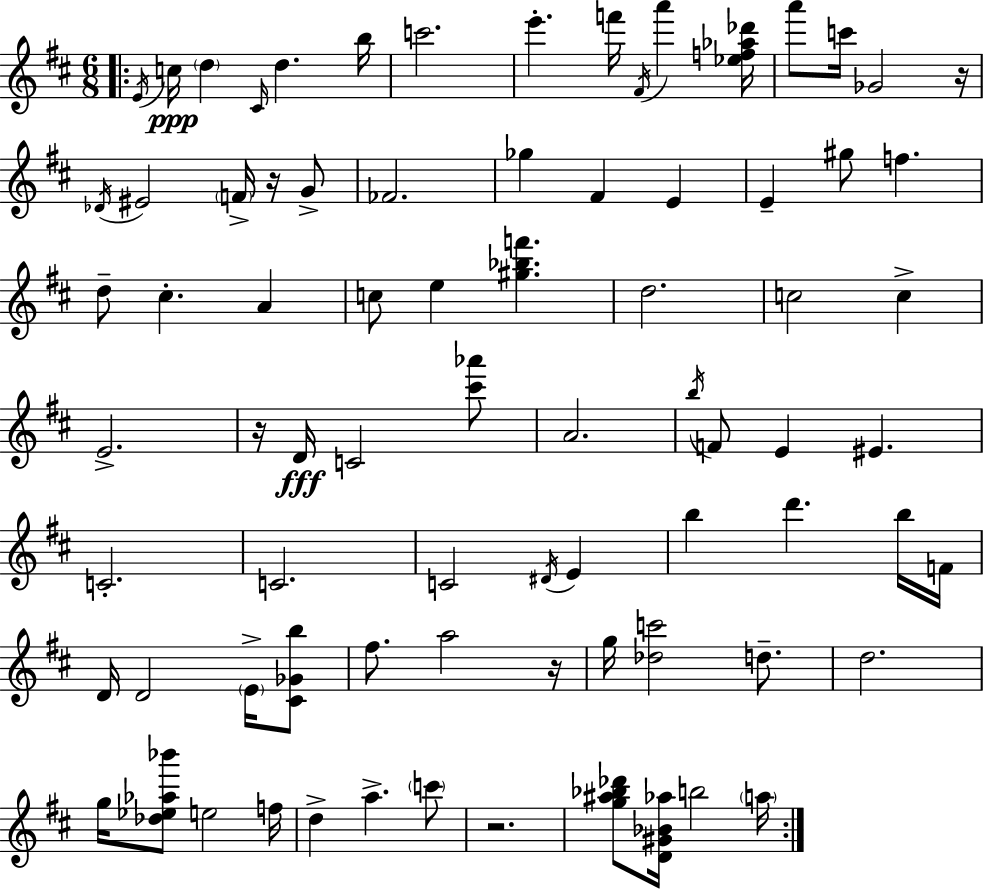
{
  \clef treble
  \numericTimeSignature
  \time 6/8
  \key d \major
  \repeat volta 2 { \bar ".|:" \acciaccatura { e'16 }\ppp c''16 \parenthesize d''4 \grace { cis'16 } d''4. b''16 | c'''2. | e'''4.-. f'''16 \acciaccatura { fis'16 } a'''4 <ees'' f'' aes'' des'''>16 | a'''8 c'''16 ges'2 r16 | \break \acciaccatura { des'16 } eis'2 \parenthesize f'16-> r16 g'8-> | fes'2. | ges''4 fis'4 e'4 | e'4-- gis''8 f''4. | \break d''8-- cis''4.-. a'4 | c''8 e''4 <gis'' bes'' f'''>4. | d''2. | c''2 c''4-> | \break e'2.-> | r16 d'16\fff c'2 <cis''' aes'''>8 | a'2. | \acciaccatura { b''16 } f'8 e'4 eis'4. | \break c'2.-. | c'2. | c'2 \acciaccatura { dis'16 } e'4 | b''4 d'''4. b''16 f'16 | \break d'16 d'2 \parenthesize e'16-> <cis' ges' b''>8 | fis''8. a''2 r16 | g''16 <des'' c'''>2 d''8.-- | d''2. | \break g''16 <des'' ees'' aes'' bes'''>8 e''2 f''16 | d''4-> a''4.-> \parenthesize c'''8 | r2. | <g'' ais'' bes'' des'''>8 <d' gis' bes' aes''>16 b''2 \parenthesize a''16 | \break }
}